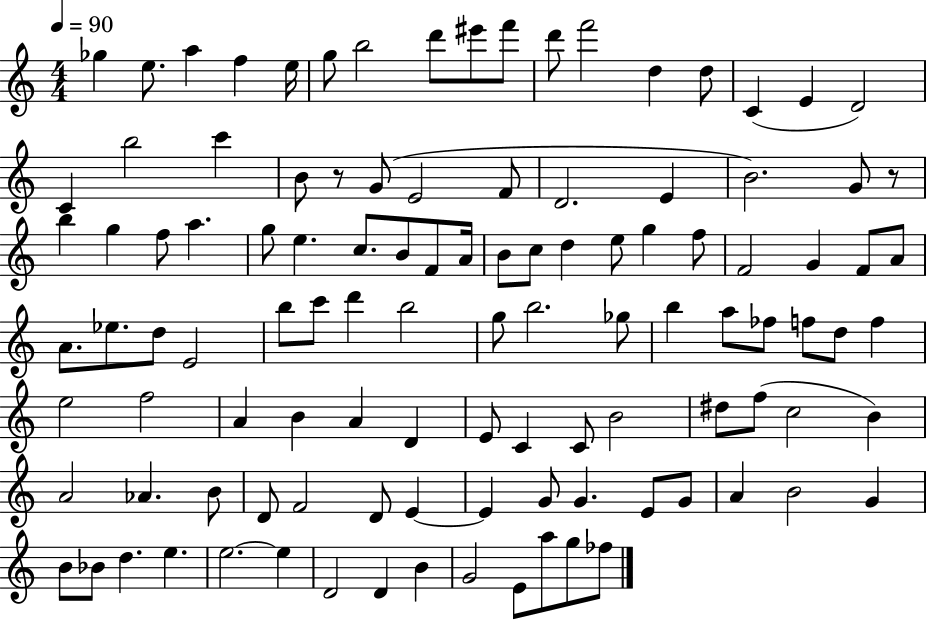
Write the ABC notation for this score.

X:1
T:
M:4/4
L:1/8
Q:1/4=90
K:C
_g2 e3/2 a2 f2 e/2 | g b4 d' ^e' f' | d' f'4 d2 d | (C2 E2 D4) |
C2 b4 c'2 | B z (G E4 F | D6 E2 | B6) G z |
b2 g2 f a3 | g e3 c3/2 B F A/2 | B c d2 e g2 f | F4 G2 F A |
A3/2 _e3/2 d =E4 | b c' d'2 b4 | g b6 _g | b2 a _f =f d =f2 |
e4 f4 | A2 B2 A2 D2 | E C2 C B4 | ^d (f c4 B2) |
A4 _A3 B | D F4 D E2- | E2 G G3 E G | A2 B4 G2 |
B _B d3 e3 | e6- e2 | D4 D2 B2 | G4 E a g _f |]